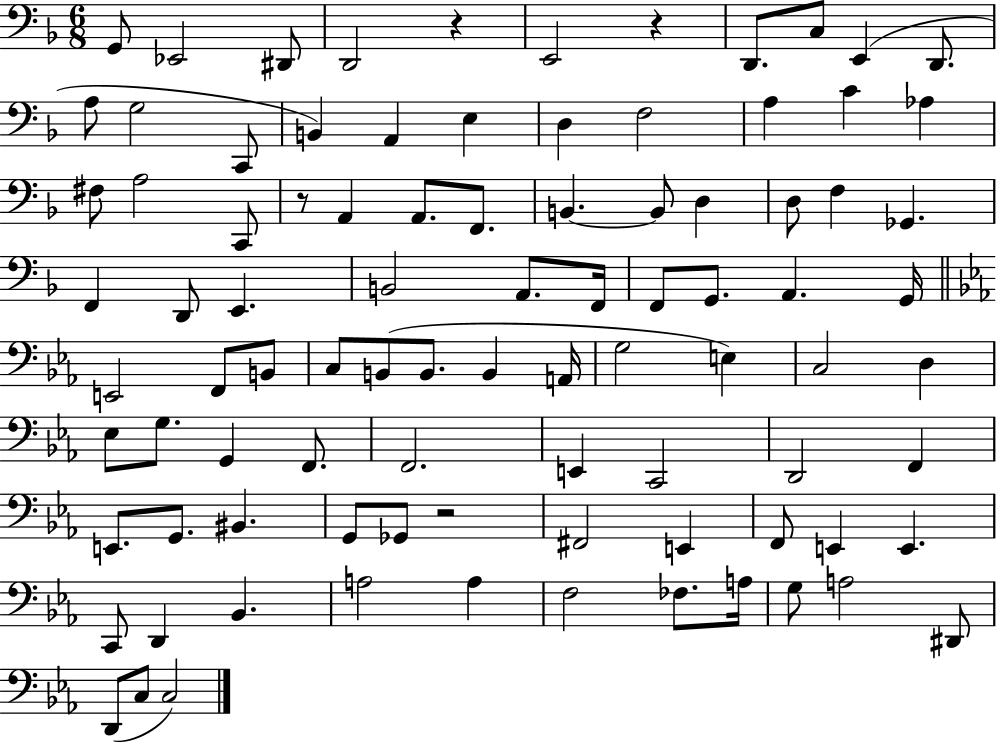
G2/e Eb2/h D#2/e D2/h R/q E2/h R/q D2/e. C3/e E2/q D2/e. A3/e G3/h C2/e B2/q A2/q E3/q D3/q F3/h A3/q C4/q Ab3/q F#3/e A3/h C2/e R/e A2/q A2/e. F2/e. B2/q. B2/e D3/q D3/e F3/q Gb2/q. F2/q D2/e E2/q. B2/h A2/e. F2/s F2/e G2/e. A2/q. G2/s E2/h F2/e B2/e C3/e B2/e B2/e. B2/q A2/s G3/h E3/q C3/h D3/q Eb3/e G3/e. G2/q F2/e. F2/h. E2/q C2/h D2/h F2/q E2/e. G2/e. B#2/q. G2/e Gb2/e R/h F#2/h E2/q F2/e E2/q E2/q. C2/e D2/q Bb2/q. A3/h A3/q F3/h Fb3/e. A3/s G3/e A3/h D#2/e D2/e C3/e C3/h